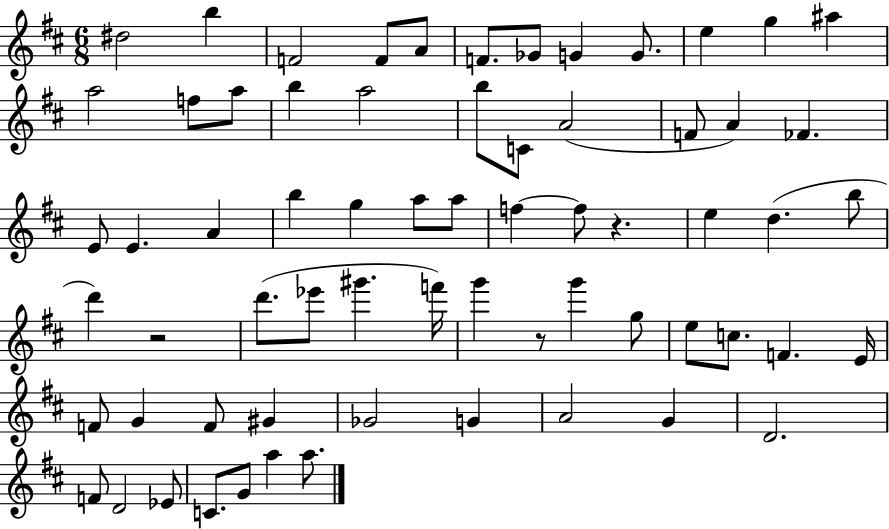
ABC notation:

X:1
T:
M:6/8
L:1/8
K:D
^d4 b2 | =F4 =F A | =F3/2 _G =G2 =G3/2 | e2 g2 ^a2 |
a4 =f a | b2 a4 | b =C (A4 | =F A2) _F3 |
E E3 A2 | b2 g2 a a | =f2- =f z3 | e2 (d3 b |
d'2) z4 | (d'3/2 _e' ^g'3 =f'/2) | g'2 z g'2 g | e =c3/2 =F3 E/2 |
=F G2 =F ^G2 | _G4 =G2 | A4 G2 | D6 |
=F D4 _E | =C3/2 G a2 a3/2 |]